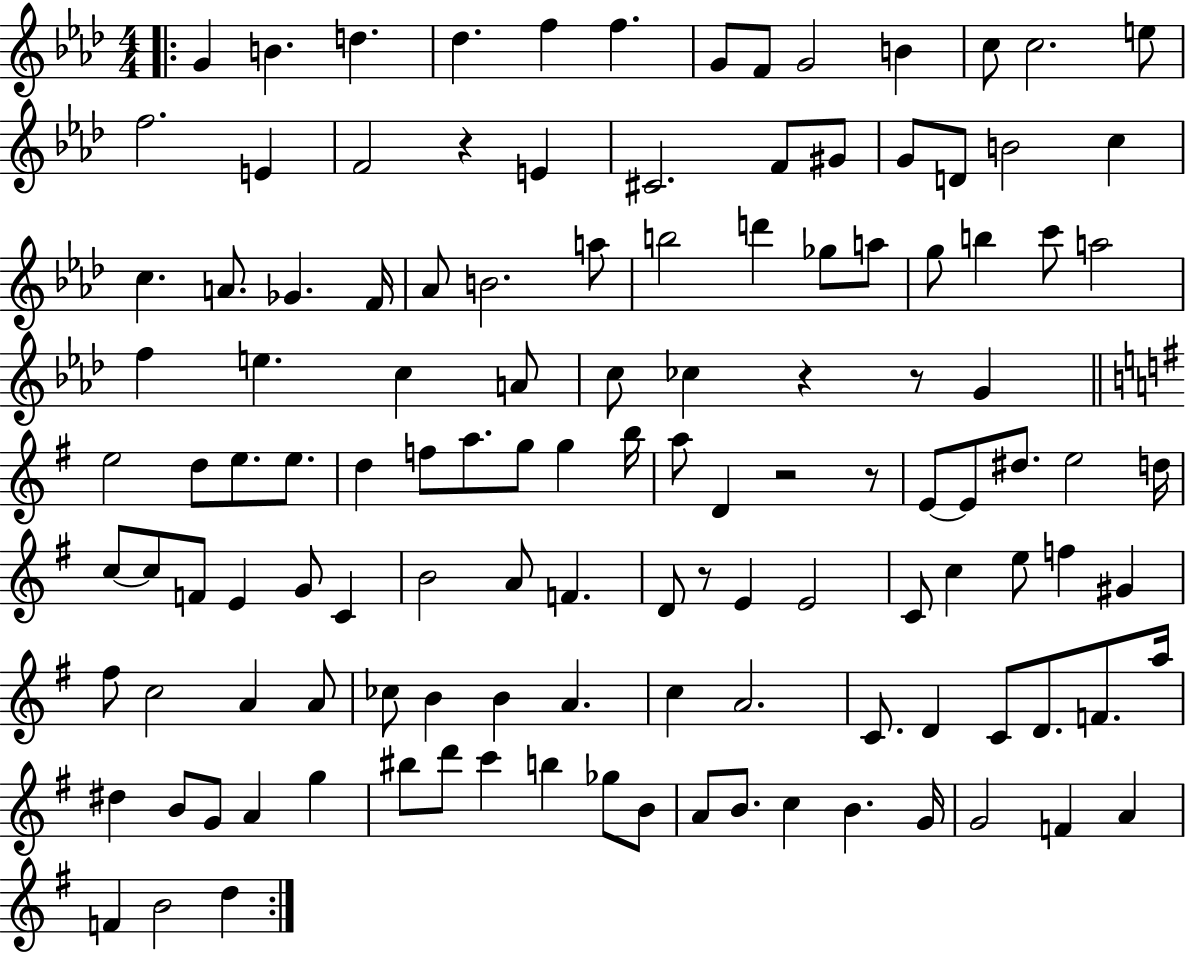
X:1
T:
M:4/4
L:1/8
K:Ab
|: G2 =B3 =d3 | d3 f2 f3 | G F G4 =B2 | c c6 =e |
f6 =E2 | F4 z2 =E2 | ^C6 F ^G | G =D =B4 c2 |
c3 =A3/2 _G3 F/2 | A =B6 =a | =b4 =d'2 _g =a | g =b2 c' =a4 |
f2 =e3 c2 =A | c _c2 z2 z G2 ||
K:Em
e4 d e3/2 e3/2 | d2 =f a3/2 g g2 b/2 | a D2 z4 z | E- E ^d3/2 e4 =d/2 |
c- c =F E2 G C2 | B4 A =F3 | D z E2 E4 | C c2 e =f2 ^G2 |
f c4 A2 A | _c B2 B2 A3 | c2 A6 | C3/2 D2 C D3/2 =F3/2 a/2 |
^d2 B G A2 g2 | ^b d' c'2 =b2 _g =B | A B3/2 c2 B3 G/2 | G4 =F2 A2 |
=F2 B4 d2 :|